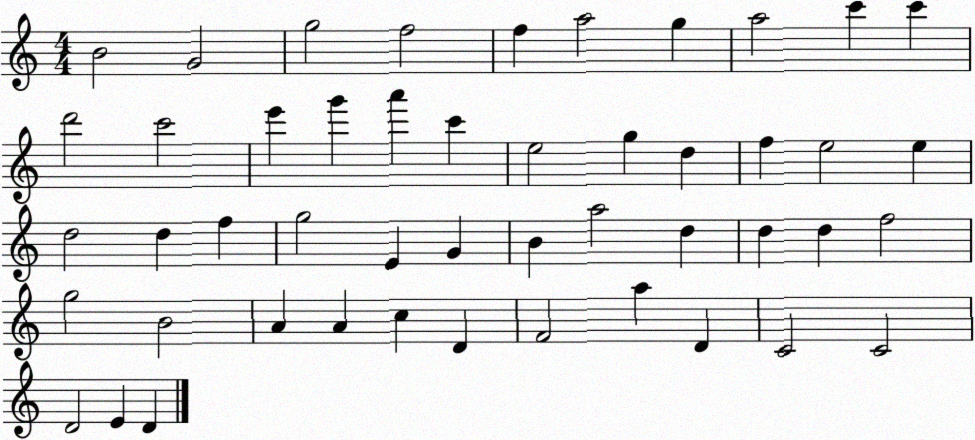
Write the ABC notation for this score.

X:1
T:
M:4/4
L:1/8
K:C
B4 G4 | g4 f4 | f2 a4 g2 | a4 c'2 c'2 |
d'4 c'4 | e'2 g'2 a'2 c'2 | e4 g2 d2 | f2 e4 e2 |
d4 d2 f2 | g4 E2 G2 | B2 a4 d2 | d2 d2 f4 |
g4 B4 | A2 A2 c2 D2 | F4 a2 D2 | C4 C4 |
D4 E2 D2 |]